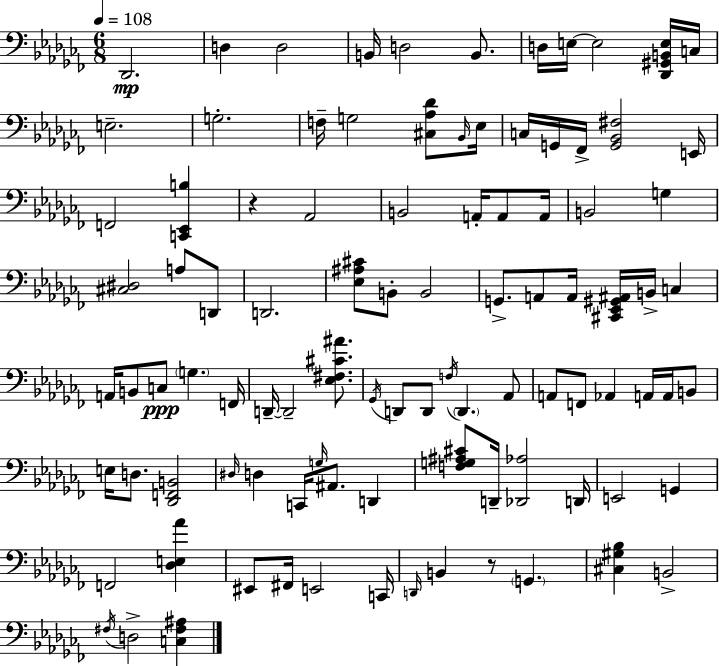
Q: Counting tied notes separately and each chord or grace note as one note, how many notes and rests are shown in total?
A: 96